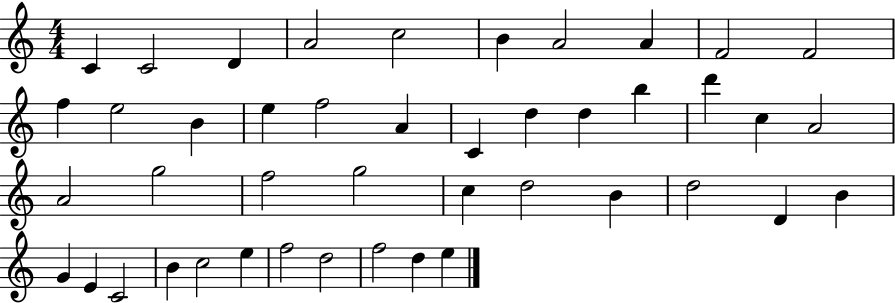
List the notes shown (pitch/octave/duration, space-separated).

C4/q C4/h D4/q A4/h C5/h B4/q A4/h A4/q F4/h F4/h F5/q E5/h B4/q E5/q F5/h A4/q C4/q D5/q D5/q B5/q D6/q C5/q A4/h A4/h G5/h F5/h G5/h C5/q D5/h B4/q D5/h D4/q B4/q G4/q E4/q C4/h B4/q C5/h E5/q F5/h D5/h F5/h D5/q E5/q